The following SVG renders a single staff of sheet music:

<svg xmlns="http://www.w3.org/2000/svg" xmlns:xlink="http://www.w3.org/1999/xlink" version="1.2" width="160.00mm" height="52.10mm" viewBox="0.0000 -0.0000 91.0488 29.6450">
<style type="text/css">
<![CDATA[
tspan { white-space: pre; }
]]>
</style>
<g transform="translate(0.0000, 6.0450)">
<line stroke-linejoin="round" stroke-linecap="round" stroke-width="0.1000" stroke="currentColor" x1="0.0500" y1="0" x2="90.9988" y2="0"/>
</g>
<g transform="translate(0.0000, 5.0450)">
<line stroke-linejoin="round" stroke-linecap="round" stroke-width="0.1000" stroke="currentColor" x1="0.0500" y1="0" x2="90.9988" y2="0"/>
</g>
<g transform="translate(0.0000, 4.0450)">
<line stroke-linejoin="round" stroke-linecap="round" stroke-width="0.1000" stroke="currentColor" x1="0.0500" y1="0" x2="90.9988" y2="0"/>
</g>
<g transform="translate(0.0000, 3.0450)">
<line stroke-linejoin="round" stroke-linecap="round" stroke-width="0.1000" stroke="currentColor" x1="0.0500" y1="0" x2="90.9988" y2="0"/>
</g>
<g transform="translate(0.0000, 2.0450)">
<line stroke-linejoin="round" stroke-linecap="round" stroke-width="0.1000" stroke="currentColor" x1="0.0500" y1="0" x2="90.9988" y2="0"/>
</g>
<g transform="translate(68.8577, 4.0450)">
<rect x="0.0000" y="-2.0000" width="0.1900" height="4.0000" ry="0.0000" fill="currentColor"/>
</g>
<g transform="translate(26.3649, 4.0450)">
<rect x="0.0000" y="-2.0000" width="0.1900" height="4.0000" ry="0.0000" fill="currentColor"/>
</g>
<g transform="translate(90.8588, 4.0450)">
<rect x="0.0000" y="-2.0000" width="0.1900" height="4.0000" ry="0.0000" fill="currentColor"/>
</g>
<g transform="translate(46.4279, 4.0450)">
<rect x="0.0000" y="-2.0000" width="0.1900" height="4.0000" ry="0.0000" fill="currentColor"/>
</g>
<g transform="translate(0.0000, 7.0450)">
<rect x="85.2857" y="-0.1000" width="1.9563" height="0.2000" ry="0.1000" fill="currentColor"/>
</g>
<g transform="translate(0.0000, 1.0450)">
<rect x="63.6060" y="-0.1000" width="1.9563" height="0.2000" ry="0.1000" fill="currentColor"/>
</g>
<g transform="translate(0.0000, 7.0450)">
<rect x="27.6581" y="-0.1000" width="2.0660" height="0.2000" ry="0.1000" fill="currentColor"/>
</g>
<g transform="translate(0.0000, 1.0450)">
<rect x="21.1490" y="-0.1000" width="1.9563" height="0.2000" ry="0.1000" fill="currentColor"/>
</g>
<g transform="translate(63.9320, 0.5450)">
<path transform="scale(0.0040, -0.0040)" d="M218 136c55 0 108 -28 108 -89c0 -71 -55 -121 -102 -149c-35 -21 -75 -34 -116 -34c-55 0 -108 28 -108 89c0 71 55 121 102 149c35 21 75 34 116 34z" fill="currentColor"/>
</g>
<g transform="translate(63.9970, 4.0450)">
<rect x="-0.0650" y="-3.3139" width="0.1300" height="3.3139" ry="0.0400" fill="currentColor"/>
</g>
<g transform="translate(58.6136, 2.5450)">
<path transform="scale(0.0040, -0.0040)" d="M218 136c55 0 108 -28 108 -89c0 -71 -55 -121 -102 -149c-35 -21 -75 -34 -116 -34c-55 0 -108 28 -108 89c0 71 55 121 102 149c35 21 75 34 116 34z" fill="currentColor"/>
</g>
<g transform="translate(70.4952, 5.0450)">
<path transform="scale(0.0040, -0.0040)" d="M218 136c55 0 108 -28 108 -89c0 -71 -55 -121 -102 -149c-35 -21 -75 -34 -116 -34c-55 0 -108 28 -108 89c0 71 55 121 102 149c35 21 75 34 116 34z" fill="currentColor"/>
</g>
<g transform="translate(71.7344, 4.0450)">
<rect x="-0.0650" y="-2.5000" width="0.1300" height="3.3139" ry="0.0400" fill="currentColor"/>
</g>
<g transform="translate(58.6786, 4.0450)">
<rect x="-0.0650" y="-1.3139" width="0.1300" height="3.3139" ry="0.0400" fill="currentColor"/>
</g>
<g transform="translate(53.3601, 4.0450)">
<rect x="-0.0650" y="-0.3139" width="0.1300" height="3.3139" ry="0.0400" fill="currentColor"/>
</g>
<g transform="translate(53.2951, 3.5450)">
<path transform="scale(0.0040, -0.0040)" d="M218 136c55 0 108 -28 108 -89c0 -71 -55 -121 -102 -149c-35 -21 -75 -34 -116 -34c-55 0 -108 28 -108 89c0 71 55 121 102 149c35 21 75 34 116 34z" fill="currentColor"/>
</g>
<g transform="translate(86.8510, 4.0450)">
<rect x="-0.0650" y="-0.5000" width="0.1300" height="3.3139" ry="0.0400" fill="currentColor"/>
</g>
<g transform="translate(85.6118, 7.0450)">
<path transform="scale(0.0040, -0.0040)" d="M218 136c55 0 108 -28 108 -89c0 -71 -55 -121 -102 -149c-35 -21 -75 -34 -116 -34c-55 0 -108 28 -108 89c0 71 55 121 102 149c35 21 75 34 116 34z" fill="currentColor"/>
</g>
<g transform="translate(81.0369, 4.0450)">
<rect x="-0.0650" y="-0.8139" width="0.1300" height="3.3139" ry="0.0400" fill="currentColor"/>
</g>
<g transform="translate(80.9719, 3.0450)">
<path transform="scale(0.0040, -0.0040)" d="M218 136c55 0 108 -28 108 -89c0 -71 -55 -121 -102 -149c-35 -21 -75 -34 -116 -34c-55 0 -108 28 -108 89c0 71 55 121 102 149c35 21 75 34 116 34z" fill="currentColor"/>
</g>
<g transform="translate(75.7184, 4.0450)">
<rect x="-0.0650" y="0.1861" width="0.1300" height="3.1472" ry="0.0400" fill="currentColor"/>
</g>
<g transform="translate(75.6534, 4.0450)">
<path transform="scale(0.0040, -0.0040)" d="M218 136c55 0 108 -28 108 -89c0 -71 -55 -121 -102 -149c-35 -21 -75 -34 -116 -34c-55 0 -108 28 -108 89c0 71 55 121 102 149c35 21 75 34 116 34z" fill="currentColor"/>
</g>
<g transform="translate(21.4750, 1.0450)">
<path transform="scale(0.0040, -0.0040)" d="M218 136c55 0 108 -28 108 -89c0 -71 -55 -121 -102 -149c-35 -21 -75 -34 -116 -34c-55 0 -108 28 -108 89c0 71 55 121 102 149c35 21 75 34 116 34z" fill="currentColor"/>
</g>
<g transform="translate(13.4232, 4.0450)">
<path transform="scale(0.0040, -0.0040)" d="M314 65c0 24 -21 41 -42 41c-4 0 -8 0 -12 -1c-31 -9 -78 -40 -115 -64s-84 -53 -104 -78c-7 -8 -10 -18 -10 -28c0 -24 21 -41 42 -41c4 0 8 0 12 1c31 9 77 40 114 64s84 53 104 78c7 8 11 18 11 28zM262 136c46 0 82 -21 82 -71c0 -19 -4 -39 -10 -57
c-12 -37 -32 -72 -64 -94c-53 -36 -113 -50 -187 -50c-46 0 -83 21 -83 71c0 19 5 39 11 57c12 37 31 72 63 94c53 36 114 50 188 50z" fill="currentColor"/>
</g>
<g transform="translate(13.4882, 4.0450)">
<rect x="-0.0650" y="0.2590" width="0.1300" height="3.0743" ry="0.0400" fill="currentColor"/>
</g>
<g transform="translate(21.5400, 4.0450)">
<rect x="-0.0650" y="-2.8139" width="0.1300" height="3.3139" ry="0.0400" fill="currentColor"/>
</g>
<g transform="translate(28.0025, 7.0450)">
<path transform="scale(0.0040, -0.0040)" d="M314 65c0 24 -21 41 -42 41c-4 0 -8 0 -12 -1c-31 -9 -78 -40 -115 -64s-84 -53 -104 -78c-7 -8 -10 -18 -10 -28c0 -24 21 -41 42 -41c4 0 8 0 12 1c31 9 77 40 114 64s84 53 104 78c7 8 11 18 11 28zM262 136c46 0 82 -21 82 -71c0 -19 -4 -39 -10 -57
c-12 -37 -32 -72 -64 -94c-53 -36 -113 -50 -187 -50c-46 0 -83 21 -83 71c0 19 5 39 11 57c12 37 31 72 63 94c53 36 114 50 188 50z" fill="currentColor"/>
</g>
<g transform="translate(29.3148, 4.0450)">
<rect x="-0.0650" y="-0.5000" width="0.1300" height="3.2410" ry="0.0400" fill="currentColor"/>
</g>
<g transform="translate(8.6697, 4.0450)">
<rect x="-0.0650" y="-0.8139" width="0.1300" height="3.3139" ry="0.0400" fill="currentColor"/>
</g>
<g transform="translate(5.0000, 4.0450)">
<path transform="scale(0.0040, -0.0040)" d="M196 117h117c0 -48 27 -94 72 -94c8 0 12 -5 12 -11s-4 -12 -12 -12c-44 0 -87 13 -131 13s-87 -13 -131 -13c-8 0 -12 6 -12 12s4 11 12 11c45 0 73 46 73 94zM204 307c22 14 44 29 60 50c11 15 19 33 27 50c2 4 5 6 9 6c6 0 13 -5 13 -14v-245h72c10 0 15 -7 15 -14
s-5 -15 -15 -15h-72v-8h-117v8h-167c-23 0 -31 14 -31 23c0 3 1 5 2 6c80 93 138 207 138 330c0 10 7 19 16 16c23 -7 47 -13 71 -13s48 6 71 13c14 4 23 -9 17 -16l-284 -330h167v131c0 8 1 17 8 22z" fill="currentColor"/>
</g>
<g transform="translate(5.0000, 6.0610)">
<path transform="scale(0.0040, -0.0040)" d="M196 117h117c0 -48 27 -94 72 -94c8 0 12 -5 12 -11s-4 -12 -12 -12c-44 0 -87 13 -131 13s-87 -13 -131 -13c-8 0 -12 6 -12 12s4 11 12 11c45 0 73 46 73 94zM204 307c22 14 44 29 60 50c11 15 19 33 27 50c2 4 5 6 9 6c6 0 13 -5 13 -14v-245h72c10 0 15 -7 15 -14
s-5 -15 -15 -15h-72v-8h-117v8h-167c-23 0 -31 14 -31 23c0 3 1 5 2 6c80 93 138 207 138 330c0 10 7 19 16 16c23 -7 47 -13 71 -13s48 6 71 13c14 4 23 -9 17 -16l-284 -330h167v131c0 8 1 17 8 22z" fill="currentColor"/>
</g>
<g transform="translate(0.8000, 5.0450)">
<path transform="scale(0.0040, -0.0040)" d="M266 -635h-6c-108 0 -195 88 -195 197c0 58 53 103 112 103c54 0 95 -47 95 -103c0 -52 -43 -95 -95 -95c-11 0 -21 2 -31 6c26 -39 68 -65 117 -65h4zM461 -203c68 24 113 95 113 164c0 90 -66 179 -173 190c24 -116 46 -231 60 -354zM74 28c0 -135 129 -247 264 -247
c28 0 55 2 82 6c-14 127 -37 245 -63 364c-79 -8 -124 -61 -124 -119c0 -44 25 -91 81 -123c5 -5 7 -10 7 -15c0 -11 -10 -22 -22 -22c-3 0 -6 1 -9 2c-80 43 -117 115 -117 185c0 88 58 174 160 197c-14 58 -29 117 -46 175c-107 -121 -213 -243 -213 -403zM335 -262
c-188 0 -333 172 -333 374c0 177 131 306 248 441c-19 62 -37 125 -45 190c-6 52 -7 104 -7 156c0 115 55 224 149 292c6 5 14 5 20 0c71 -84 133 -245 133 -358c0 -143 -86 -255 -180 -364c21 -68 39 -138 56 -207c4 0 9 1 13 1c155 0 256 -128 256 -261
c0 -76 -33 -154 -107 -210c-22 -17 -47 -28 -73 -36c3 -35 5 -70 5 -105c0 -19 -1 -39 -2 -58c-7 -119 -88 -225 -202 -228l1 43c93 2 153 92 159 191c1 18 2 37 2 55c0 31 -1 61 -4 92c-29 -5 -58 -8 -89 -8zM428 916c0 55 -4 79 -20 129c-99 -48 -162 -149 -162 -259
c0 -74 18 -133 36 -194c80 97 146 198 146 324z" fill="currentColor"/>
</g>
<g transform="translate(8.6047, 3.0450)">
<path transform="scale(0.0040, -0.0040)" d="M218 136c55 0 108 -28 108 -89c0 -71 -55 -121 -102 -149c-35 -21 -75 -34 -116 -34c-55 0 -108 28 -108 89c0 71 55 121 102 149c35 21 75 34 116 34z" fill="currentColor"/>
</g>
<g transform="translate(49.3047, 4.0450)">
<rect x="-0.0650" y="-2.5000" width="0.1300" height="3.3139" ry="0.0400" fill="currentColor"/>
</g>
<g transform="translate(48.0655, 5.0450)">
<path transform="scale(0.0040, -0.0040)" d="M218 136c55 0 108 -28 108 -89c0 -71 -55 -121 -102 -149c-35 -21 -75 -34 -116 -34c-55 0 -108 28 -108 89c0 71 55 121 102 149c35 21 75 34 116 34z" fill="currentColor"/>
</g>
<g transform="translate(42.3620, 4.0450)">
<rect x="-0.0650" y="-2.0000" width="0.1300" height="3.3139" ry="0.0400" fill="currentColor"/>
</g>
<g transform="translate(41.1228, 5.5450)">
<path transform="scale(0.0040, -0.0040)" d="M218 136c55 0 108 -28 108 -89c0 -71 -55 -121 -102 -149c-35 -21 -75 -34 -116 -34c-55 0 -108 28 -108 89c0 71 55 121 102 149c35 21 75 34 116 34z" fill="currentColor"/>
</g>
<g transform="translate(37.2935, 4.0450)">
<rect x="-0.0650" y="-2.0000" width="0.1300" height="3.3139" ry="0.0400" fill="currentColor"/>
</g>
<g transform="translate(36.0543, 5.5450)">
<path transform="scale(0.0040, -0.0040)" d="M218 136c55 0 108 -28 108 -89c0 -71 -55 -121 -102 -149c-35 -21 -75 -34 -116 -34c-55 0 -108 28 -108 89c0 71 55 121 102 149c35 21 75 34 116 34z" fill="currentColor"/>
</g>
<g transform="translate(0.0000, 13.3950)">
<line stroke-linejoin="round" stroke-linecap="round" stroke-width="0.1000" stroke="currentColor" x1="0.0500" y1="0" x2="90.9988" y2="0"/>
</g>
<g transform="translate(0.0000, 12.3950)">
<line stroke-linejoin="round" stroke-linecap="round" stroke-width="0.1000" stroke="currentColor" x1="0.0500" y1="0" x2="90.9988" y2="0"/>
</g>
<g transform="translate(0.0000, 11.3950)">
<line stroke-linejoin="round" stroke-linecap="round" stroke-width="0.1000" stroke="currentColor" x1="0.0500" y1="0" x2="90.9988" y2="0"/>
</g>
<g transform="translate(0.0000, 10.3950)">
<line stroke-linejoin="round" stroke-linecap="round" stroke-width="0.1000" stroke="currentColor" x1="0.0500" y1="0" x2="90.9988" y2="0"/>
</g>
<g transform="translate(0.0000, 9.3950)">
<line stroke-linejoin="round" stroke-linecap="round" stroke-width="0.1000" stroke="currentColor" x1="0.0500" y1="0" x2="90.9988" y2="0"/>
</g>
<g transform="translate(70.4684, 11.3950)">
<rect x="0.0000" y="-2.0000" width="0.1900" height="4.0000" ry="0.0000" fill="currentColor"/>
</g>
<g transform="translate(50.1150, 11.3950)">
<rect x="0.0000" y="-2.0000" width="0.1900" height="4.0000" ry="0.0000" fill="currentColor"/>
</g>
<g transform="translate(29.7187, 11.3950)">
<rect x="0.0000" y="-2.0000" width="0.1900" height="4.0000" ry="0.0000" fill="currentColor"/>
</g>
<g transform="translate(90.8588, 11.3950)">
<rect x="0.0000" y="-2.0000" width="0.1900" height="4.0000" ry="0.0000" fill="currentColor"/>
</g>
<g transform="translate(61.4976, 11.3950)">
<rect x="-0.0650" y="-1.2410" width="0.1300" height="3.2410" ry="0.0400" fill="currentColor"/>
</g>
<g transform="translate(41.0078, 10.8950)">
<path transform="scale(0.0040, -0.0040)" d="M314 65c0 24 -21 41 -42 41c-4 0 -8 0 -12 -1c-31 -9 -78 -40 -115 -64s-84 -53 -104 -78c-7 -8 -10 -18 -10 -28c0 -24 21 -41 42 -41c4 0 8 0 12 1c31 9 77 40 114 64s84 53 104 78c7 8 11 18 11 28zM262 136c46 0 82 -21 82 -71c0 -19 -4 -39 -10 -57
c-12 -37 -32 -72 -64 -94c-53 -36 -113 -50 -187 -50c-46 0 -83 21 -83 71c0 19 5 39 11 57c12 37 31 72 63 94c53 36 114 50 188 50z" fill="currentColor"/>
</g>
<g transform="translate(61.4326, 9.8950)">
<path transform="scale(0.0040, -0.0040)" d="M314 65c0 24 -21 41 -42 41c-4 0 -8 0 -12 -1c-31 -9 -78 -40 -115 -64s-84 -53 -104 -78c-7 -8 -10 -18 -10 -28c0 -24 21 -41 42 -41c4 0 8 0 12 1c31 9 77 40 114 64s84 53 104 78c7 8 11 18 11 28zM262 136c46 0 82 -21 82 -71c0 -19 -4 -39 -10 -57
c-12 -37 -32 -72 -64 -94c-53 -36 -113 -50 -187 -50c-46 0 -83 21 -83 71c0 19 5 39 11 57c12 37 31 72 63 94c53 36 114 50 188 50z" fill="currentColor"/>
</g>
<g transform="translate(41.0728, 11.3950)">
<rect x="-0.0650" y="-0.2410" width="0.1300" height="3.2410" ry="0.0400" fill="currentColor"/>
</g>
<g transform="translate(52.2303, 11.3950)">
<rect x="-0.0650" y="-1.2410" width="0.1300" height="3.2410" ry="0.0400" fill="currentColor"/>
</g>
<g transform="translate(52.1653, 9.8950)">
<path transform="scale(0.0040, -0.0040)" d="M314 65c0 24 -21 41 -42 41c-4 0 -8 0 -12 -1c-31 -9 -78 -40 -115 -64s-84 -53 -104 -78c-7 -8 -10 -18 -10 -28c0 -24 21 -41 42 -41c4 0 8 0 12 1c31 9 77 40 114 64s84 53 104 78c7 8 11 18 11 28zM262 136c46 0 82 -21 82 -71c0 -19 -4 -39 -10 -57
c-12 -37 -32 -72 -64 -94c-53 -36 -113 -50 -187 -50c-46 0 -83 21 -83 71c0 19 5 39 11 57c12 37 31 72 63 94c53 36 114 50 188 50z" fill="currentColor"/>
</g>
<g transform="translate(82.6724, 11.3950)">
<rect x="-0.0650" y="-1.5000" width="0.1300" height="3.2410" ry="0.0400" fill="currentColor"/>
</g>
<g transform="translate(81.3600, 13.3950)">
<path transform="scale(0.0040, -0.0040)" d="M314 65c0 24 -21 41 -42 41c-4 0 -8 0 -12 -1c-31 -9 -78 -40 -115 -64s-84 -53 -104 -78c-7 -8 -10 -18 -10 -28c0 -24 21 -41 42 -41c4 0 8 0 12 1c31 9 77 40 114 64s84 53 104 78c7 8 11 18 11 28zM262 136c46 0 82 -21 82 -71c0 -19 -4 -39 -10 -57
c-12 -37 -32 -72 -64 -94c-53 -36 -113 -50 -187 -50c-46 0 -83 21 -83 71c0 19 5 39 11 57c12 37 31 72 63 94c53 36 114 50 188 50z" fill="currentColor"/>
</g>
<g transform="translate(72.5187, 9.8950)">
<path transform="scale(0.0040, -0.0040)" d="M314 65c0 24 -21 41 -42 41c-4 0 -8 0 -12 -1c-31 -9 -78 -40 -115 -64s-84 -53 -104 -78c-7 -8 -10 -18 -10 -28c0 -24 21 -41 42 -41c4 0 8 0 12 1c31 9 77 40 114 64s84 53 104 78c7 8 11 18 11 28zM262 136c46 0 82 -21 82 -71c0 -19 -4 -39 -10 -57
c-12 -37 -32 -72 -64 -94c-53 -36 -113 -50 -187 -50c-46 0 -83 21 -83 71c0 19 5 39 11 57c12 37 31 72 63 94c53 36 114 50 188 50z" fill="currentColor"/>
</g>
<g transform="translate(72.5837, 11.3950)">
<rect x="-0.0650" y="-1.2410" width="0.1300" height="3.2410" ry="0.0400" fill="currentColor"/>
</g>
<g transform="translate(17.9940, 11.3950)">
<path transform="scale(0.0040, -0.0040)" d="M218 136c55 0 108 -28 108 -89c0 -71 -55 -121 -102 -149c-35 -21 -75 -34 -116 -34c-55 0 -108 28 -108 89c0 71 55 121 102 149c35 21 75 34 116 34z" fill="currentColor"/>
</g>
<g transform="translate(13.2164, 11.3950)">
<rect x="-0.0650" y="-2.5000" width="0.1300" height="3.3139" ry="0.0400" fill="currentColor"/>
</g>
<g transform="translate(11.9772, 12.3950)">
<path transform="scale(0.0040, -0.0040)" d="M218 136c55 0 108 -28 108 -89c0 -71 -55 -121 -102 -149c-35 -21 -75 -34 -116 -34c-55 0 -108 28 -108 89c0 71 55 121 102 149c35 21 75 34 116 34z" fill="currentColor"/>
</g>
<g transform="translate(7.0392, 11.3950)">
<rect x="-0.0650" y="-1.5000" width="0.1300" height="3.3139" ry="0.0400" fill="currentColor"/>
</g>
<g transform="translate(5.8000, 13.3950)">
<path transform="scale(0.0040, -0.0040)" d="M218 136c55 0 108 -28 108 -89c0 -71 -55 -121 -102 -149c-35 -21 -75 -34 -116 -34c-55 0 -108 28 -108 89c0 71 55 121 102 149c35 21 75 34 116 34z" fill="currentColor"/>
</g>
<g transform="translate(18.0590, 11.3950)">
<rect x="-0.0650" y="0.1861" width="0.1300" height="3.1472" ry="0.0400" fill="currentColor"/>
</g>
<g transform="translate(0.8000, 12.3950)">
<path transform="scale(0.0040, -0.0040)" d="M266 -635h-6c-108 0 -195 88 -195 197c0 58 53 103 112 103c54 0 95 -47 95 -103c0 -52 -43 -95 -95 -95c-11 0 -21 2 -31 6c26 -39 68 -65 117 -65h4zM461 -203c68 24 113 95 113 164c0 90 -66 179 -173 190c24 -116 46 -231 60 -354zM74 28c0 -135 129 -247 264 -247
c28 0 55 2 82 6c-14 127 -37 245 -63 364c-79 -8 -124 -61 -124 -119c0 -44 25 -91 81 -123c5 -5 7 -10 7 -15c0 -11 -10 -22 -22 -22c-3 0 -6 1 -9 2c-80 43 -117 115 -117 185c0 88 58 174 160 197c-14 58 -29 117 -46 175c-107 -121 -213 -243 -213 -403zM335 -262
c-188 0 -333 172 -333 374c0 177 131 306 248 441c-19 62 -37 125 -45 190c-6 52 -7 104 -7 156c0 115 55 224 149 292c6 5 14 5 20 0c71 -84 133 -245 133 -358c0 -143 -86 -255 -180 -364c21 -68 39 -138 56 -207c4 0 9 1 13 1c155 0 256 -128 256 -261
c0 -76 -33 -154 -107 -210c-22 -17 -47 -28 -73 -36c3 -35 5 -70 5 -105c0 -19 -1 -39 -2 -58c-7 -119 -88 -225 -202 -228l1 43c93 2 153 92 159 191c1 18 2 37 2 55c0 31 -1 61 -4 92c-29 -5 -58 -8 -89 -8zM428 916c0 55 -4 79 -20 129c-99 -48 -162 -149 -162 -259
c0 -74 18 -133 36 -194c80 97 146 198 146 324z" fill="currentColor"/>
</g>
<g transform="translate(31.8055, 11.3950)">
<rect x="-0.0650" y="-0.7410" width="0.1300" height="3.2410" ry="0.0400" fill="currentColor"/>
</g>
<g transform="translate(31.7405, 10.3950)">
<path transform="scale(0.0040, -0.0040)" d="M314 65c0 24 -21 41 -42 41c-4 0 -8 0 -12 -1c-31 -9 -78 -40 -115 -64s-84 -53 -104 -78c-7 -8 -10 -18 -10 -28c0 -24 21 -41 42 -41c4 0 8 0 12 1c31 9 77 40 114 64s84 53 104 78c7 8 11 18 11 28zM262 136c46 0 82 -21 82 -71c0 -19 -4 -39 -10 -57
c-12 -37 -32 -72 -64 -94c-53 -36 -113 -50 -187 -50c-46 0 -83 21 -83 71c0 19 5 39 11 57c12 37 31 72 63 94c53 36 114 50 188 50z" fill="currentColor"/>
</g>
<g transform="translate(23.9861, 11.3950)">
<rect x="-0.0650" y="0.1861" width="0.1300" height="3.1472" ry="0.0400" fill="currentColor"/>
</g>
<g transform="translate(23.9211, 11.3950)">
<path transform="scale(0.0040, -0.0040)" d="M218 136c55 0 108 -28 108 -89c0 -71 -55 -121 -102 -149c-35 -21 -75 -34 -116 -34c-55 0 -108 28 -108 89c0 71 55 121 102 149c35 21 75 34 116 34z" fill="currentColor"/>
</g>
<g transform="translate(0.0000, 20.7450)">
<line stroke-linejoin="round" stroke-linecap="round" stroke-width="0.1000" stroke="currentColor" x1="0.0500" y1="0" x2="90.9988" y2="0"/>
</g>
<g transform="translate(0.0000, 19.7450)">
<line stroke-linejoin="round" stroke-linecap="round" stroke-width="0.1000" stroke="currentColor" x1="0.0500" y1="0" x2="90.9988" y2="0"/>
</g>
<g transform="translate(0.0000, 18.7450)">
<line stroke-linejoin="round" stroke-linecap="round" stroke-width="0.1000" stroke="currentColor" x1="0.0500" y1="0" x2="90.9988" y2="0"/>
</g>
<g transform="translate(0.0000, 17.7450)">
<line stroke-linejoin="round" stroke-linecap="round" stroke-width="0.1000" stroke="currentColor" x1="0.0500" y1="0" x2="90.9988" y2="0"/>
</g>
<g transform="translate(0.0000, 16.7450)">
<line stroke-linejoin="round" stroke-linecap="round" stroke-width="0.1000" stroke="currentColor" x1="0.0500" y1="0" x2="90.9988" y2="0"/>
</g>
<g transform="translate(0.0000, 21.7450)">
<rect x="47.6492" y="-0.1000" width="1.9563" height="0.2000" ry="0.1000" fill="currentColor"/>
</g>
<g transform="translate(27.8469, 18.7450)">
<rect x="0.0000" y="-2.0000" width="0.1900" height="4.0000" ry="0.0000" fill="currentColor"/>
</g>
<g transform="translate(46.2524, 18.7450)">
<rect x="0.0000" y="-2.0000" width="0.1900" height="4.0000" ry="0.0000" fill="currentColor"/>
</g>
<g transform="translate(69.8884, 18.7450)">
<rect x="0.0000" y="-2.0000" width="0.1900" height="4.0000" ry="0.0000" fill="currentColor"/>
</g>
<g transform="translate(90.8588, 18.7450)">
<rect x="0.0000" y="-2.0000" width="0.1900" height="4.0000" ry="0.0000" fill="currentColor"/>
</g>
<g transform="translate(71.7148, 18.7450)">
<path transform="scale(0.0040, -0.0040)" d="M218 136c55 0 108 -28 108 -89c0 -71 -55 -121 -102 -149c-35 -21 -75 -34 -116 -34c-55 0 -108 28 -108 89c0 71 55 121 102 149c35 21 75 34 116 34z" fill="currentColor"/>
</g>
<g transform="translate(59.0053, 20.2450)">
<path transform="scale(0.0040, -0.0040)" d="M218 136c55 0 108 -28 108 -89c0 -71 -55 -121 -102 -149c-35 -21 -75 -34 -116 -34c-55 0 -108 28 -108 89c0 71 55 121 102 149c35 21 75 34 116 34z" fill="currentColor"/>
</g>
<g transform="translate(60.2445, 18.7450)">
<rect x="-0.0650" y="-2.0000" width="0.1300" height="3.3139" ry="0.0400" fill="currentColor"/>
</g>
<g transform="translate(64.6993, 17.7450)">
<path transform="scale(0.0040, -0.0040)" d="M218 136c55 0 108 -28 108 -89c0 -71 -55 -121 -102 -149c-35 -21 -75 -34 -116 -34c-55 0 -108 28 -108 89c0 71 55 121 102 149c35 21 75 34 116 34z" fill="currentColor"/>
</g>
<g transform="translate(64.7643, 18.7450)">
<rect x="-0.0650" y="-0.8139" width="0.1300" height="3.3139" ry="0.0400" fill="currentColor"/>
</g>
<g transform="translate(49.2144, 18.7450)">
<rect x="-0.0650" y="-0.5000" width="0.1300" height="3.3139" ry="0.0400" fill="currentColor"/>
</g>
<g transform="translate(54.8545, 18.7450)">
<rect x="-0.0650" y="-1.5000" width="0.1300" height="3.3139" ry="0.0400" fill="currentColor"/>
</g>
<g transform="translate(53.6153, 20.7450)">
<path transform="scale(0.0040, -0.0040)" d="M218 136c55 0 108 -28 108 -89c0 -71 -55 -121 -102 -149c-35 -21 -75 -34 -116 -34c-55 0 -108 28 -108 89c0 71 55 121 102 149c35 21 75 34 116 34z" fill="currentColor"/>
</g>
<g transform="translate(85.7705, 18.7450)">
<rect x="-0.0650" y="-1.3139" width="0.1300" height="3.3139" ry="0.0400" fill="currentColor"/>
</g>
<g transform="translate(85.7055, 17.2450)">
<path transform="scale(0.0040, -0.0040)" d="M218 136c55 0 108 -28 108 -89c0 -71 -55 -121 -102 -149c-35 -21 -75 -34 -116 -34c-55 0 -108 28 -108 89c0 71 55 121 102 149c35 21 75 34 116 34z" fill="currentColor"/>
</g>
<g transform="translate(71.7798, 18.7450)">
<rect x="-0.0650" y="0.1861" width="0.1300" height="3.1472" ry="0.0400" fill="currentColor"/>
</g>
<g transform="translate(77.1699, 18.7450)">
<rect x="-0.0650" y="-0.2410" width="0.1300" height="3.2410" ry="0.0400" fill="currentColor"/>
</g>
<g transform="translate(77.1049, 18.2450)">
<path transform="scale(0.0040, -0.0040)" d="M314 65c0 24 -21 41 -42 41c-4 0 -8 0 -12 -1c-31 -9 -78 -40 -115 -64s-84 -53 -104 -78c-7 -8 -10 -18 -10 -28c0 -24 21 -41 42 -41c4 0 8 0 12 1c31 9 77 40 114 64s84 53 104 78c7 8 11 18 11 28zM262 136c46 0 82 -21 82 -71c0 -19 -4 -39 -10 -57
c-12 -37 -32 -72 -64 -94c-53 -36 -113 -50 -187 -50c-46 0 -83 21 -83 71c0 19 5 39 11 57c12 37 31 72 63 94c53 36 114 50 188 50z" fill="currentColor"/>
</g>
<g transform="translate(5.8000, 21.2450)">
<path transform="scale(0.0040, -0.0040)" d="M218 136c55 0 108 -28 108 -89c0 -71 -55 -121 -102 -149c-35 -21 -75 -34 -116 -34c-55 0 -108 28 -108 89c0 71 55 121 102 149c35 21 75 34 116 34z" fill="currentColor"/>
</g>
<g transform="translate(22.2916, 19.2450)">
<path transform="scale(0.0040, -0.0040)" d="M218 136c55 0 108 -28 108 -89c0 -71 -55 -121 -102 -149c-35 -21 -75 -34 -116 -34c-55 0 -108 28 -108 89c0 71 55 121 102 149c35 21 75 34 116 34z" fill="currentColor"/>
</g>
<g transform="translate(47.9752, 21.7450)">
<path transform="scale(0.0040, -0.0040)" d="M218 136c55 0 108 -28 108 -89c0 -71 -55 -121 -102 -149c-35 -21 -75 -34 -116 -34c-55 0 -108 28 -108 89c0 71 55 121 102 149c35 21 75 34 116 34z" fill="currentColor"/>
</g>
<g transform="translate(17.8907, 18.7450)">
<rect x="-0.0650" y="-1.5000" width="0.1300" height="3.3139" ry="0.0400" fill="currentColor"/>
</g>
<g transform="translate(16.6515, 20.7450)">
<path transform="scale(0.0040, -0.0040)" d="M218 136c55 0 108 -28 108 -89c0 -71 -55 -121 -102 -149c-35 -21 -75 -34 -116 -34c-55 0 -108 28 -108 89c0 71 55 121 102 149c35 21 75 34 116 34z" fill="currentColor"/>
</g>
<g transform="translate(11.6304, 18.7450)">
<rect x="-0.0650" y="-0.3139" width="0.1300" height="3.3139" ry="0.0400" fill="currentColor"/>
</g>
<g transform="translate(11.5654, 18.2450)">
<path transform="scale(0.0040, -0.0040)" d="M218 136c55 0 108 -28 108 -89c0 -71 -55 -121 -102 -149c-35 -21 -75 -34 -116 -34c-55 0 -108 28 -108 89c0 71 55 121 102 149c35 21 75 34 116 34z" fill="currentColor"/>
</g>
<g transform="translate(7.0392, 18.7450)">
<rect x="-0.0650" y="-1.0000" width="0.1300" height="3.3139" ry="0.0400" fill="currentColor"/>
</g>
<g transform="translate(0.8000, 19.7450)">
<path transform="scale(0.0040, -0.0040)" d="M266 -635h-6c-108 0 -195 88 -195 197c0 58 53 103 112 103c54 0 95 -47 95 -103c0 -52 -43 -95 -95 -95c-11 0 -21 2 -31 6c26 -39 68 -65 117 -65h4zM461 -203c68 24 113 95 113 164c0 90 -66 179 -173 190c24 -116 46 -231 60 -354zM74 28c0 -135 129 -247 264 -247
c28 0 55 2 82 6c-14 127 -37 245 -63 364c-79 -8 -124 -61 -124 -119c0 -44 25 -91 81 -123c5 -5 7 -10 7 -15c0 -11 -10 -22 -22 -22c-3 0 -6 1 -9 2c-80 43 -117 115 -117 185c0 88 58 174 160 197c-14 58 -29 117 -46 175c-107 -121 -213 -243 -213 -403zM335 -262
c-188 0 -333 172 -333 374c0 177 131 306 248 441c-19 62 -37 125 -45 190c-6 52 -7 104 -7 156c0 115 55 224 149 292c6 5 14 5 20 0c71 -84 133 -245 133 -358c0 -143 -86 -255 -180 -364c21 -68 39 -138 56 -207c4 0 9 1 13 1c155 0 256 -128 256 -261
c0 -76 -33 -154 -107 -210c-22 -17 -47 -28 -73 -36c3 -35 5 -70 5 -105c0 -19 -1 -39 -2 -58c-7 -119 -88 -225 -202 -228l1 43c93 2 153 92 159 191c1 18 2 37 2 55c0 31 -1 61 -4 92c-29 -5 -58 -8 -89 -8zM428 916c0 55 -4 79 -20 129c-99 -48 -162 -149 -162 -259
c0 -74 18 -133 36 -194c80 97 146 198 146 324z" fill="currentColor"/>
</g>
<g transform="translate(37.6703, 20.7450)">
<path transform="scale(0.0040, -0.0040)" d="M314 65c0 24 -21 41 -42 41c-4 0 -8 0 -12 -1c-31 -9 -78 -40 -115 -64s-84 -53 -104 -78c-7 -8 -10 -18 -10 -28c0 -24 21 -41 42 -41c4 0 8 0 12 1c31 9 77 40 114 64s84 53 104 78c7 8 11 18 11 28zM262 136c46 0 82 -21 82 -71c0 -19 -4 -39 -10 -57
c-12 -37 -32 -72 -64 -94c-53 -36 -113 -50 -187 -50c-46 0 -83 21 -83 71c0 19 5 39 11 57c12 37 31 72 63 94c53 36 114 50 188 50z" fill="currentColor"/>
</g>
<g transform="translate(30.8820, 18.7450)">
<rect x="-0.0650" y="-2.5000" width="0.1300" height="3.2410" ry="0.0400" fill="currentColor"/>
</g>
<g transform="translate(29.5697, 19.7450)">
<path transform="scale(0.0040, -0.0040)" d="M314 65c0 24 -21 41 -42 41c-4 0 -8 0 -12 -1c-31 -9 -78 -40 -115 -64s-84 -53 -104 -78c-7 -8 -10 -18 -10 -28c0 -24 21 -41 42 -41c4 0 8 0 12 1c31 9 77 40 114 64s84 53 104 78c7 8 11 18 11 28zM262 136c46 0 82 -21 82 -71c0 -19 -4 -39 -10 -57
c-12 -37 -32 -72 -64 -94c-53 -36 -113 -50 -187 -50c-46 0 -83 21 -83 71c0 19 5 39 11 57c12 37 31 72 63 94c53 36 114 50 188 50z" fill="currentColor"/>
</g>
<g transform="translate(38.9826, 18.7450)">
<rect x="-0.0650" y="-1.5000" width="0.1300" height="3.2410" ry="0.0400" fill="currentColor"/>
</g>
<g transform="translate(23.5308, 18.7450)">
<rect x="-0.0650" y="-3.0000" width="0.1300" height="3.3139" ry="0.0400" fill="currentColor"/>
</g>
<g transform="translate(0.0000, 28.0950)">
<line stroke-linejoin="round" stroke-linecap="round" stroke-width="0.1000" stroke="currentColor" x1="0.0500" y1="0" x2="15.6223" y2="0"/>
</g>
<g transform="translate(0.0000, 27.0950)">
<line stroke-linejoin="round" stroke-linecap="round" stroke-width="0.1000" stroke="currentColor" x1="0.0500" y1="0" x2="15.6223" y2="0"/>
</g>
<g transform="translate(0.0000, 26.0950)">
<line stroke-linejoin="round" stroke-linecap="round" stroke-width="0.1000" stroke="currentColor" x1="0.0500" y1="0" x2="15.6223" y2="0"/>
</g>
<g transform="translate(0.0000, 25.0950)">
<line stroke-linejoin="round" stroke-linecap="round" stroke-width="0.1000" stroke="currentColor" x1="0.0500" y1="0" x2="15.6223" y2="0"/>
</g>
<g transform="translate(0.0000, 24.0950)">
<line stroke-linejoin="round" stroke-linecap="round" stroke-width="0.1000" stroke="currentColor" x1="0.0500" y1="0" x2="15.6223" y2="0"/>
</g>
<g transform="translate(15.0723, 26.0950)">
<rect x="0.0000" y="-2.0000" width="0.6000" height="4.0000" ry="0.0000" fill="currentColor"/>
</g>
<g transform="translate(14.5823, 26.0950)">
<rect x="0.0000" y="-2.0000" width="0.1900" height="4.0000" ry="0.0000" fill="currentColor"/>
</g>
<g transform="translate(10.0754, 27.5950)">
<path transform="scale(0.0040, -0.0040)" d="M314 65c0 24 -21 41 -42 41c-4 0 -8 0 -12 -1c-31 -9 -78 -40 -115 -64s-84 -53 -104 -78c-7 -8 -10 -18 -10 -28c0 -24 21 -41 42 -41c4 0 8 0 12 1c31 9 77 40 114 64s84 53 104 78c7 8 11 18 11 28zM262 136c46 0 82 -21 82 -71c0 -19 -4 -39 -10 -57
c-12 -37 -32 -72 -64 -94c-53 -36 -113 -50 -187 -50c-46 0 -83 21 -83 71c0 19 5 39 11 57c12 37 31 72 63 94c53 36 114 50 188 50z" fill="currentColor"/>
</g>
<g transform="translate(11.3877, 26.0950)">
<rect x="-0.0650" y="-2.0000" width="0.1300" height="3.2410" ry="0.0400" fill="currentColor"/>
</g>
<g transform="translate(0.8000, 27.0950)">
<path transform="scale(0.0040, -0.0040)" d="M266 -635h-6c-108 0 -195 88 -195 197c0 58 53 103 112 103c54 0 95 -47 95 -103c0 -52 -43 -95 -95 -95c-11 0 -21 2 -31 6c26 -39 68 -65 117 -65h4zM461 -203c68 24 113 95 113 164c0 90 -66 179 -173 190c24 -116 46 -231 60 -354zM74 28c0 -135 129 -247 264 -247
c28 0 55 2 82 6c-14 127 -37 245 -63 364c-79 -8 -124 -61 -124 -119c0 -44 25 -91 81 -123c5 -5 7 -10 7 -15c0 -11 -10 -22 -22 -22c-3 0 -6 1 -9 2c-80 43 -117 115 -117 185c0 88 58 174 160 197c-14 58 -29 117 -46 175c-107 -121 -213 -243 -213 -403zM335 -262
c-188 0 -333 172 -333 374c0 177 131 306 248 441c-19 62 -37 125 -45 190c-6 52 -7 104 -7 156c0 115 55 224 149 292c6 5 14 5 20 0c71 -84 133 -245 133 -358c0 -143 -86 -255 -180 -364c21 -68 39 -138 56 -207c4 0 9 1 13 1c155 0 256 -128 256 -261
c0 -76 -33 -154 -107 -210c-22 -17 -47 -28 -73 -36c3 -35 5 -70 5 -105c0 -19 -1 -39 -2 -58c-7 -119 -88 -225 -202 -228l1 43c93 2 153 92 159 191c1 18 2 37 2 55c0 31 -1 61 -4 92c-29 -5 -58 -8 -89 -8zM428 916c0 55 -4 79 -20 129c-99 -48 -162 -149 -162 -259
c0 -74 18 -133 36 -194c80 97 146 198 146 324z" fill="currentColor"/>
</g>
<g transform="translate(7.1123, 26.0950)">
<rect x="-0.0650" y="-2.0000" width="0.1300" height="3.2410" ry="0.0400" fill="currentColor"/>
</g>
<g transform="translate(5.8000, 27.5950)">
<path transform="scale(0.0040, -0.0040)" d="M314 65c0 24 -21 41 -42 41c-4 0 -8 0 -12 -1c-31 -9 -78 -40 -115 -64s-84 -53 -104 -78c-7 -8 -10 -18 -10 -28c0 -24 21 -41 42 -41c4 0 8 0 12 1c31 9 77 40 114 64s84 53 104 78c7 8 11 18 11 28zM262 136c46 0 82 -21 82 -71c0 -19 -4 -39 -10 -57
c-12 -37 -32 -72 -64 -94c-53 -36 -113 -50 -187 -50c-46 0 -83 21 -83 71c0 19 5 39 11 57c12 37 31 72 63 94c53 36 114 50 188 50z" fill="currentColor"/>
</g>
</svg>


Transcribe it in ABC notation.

X:1
T:
M:4/4
L:1/8
K:C
d2 B4 a2 | C4 F2 F2 | G2 c2 e2 b2 | G2 B2 d2 C2 |
E2 G2 B2 B2 | d4 c4 | e4 e4 | e4 E4 |
D2 c2 E2 A2 | G4 E4 | C2 E2 F2 d2 | B2 c4 e2 |
F4 F4 |]